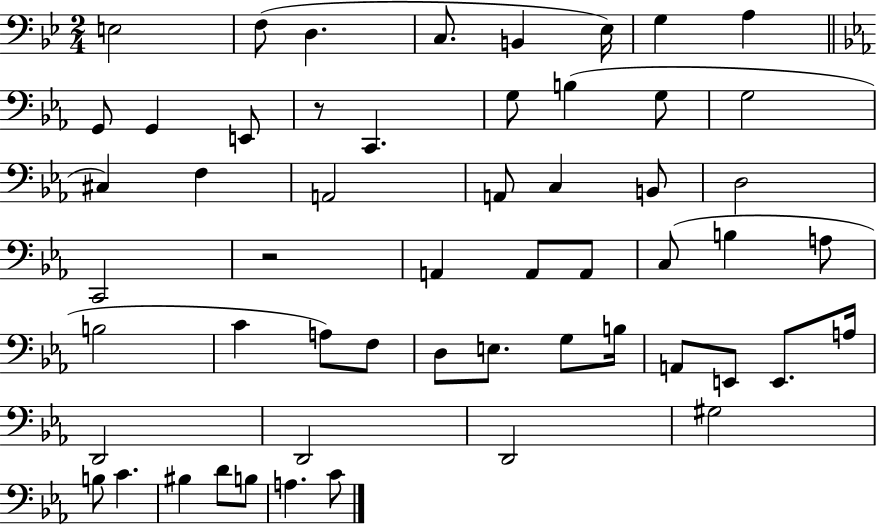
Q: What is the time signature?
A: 2/4